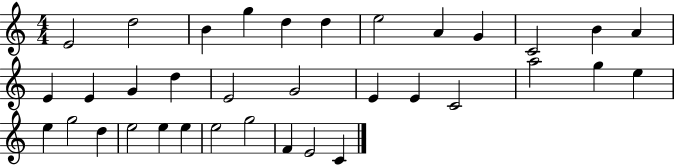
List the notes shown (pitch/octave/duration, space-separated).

E4/h D5/h B4/q G5/q D5/q D5/q E5/h A4/q G4/q C4/h B4/q A4/q E4/q E4/q G4/q D5/q E4/h G4/h E4/q E4/q C4/h A5/h G5/q E5/q E5/q G5/h D5/q E5/h E5/q E5/q E5/h G5/h F4/q E4/h C4/q